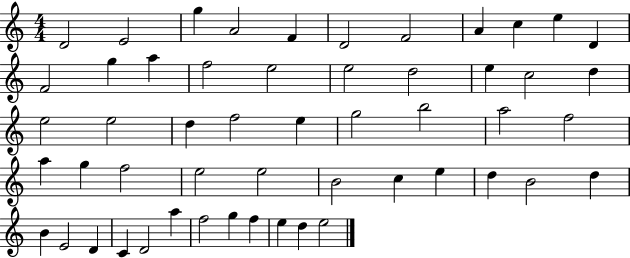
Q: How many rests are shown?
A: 0